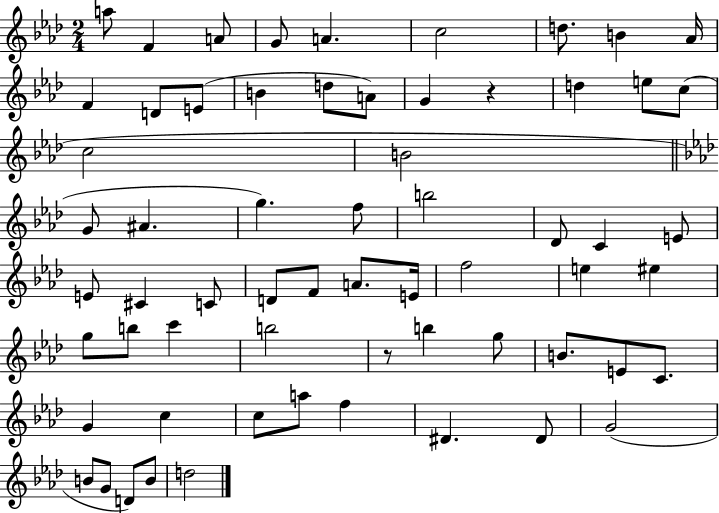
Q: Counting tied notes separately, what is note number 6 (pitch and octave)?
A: C5